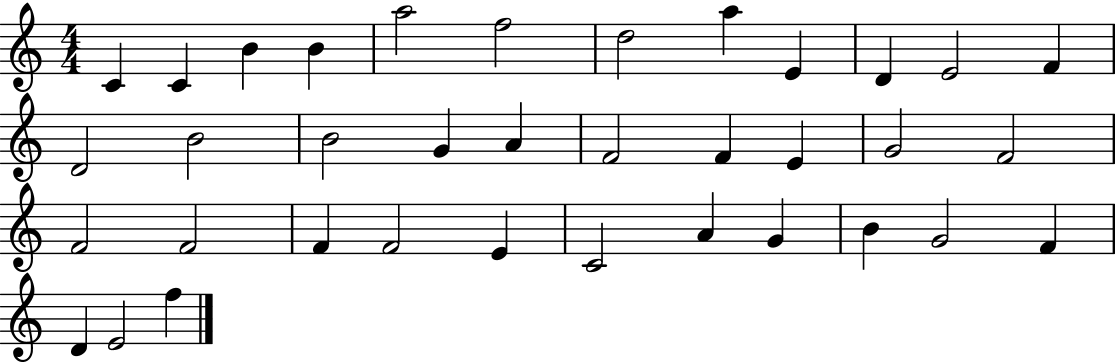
C4/q C4/q B4/q B4/q A5/h F5/h D5/h A5/q E4/q D4/q E4/h F4/q D4/h B4/h B4/h G4/q A4/q F4/h F4/q E4/q G4/h F4/h F4/h F4/h F4/q F4/h E4/q C4/h A4/q G4/q B4/q G4/h F4/q D4/q E4/h F5/q